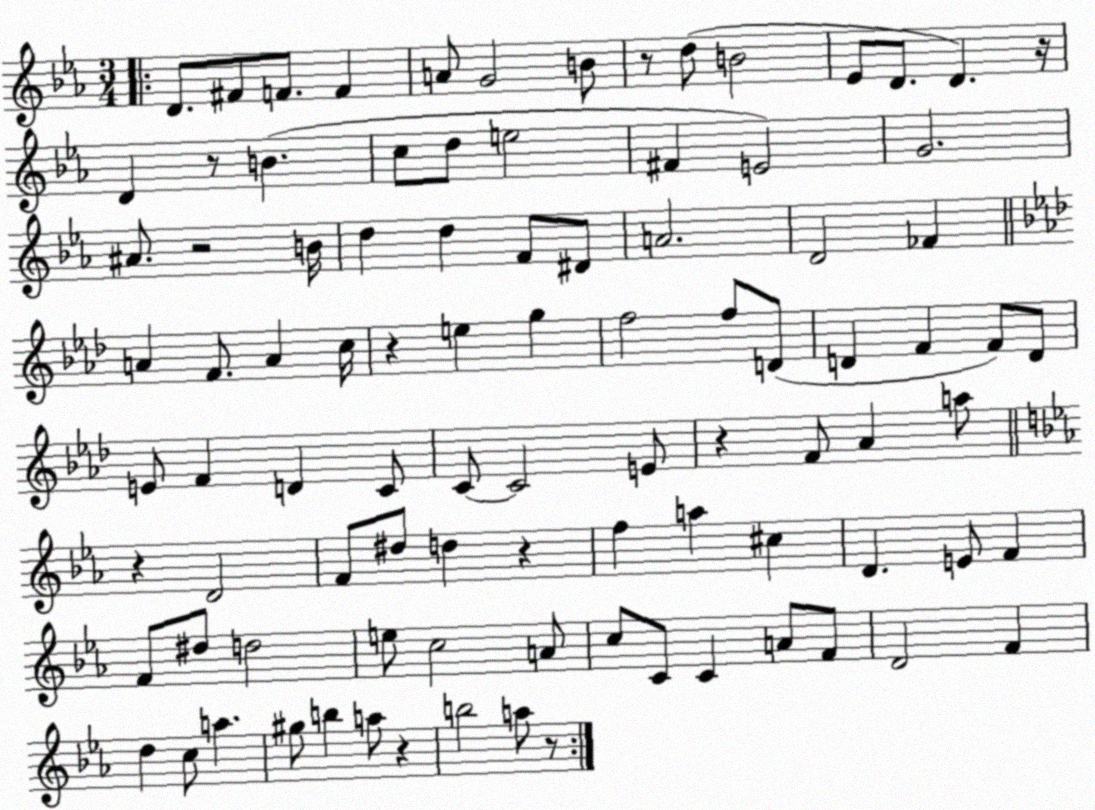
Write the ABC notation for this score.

X:1
T:
M:3/4
L:1/8
K:Eb
|: D3/2 ^F =F3/2 =F2 | =A G4 =B | z (d =B4 | E D3/2 D3) z/2 |
D2 z (=B3 | c d =e4 | ^F2 =E4) | G6 |
^A3/2 z4 =B/2 | d2 d2 F ^D | =A6 | D4 _F2 ||
K:Ab
=A2 F3/2 =A2 c/2 | z2 =e2 g2 | f4 f (=D | =D2 F2 F) =D |
=E F2 =D2 C | C- C4 =E | z2 F A2 =a ||
K:Cm
z2 D4 | F ^d =d2 z2 | f2 =a2 ^c2 | D3 =E F2 |
F ^d =d4 | =e c4 =A | c C C2 =A F | D4 F2 |
d2 c =a3 | ^g =b2 =a z2 | =b4 =a z :|